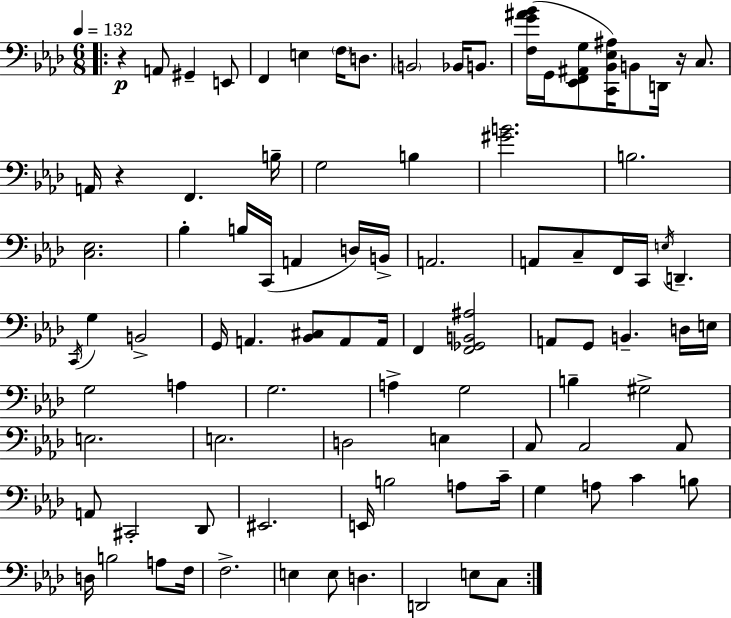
{
  \clef bass
  \numericTimeSignature
  \time 6/8
  \key aes \major
  \tempo 4 = 132
  \repeat volta 2 { \bar ".|:" r4\p a,8 gis,4-- e,8 | f,4 e4 \parenthesize f16 d8. | \parenthesize b,2 bes,16 b,8. | <f g' ais' bes'>16( g,16 <ees, f, ais, g>8 <c, bes, ees ais>16) b,8 d,16 r16 c8. | \break a,16 r4 f,4. b16-- | g2 b4 | <gis' b'>2. | b2. | \break <c ees>2. | bes4-. b16 c,16( a,4 d16) b,16-> | a,2. | a,8 c8-- f,16 c,16 \acciaccatura { e16 } d,4.-- | \break \acciaccatura { c,16 } g4 b,2-> | g,16 a,4. <bes, cis>8 a,8 a,16 | f,4 <f, ges, b, ais>2 | a,8 g,8 b,4.-- d16 e16 | \break g2 a4 | g2. | a4-> g2 | b4-- gis2-> | \break e2. | e2. | d2 e4 | c8 c2 c8 | \break a,8 cis,2-. des,8 | eis,2. | e,16 b2 a8 c'16-- | g4 a8 c'4 b8 | \break d16 b2 a8 f16 | f2.-> | e4 e8 d4. | d,2 e8 c8 | \break }
}